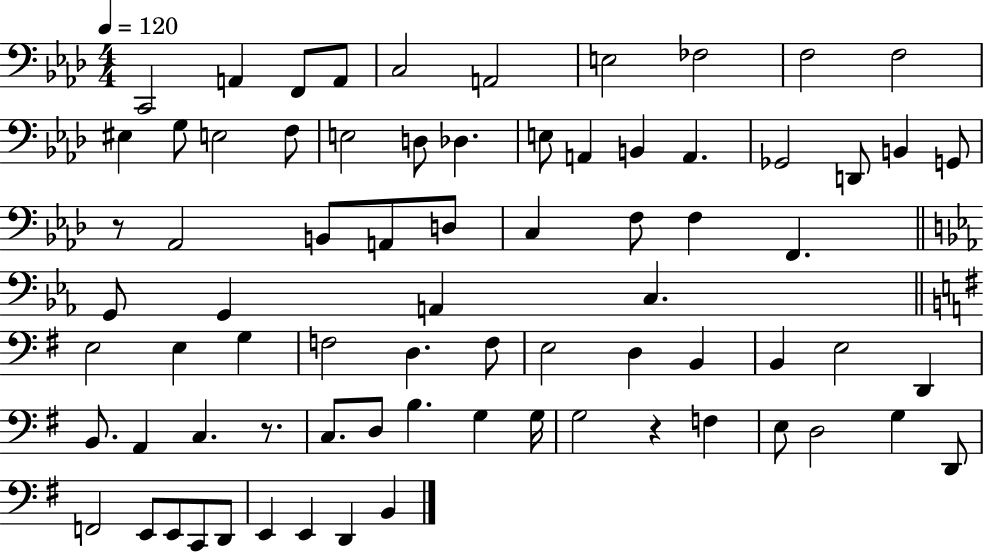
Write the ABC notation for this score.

X:1
T:
M:4/4
L:1/8
Q:1/4=120
K:Ab clef=bass
C,,4 =A,,2 F,, =A,, | C,4 =A,,4 | =E,4 _F,4 | F,4 F,4 |
^E,2 G, =E,4 F, | =E,4 =D, _D,3 | =E, =A,,2 =B,,2 =A,,3 | _G,,4 =D,, =B,,2 =G,, |
z A,,4 =B,, =A,, =D, | C,2 F, F,2 F,,3 ||
K:Cm clef=bass
G,, G,,2 =A,,2 C,3 ||
K:G clef=bass
E,4 E,2 G,2 | =F,4 D,3 =F, | E,4 D,2 B,,2 | B,,2 E,4 D,,2 |
B,,3/2 A,,2 C,3 z3/2 | C,3/2 D, B,3 G,2 G,/2 | G,4 z2 =F,2 | E, D,4 G,2 D,, |
=F,,4 E,, E,, C,, D,, | E,,2 E,,2 D,,2 B,,2 |]